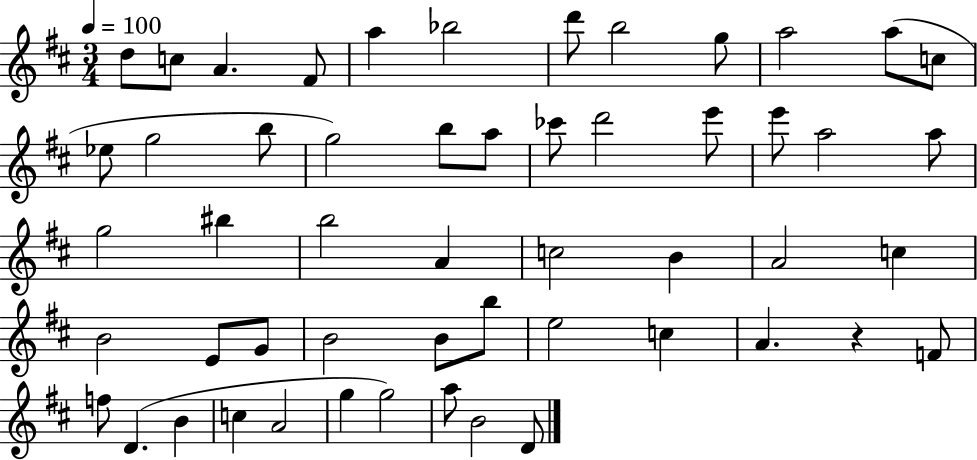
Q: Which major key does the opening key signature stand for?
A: D major